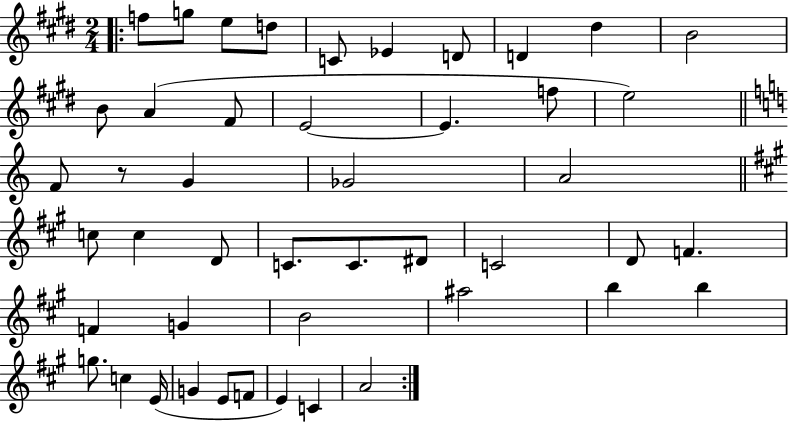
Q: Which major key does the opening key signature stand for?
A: E major